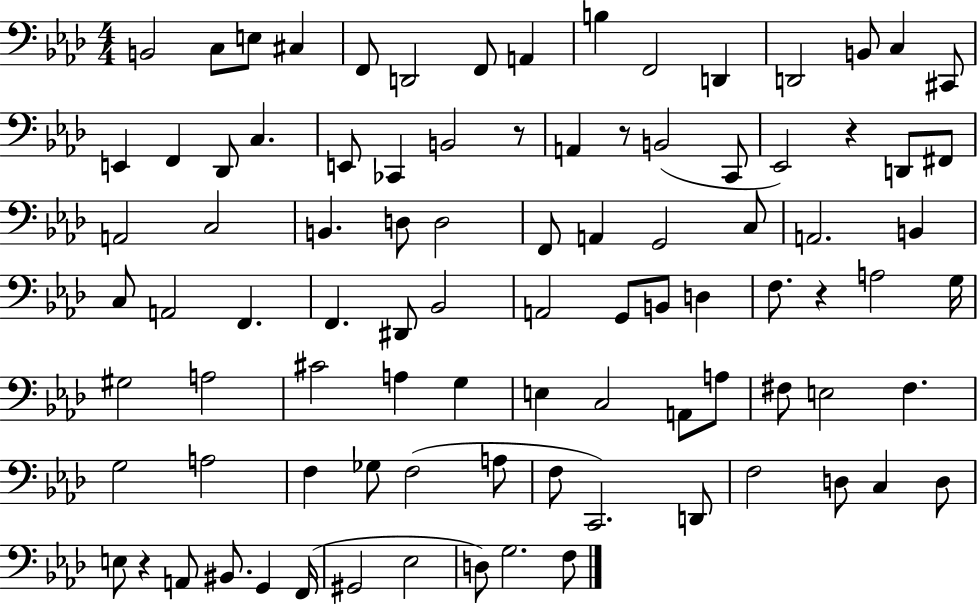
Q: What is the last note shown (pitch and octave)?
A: F3